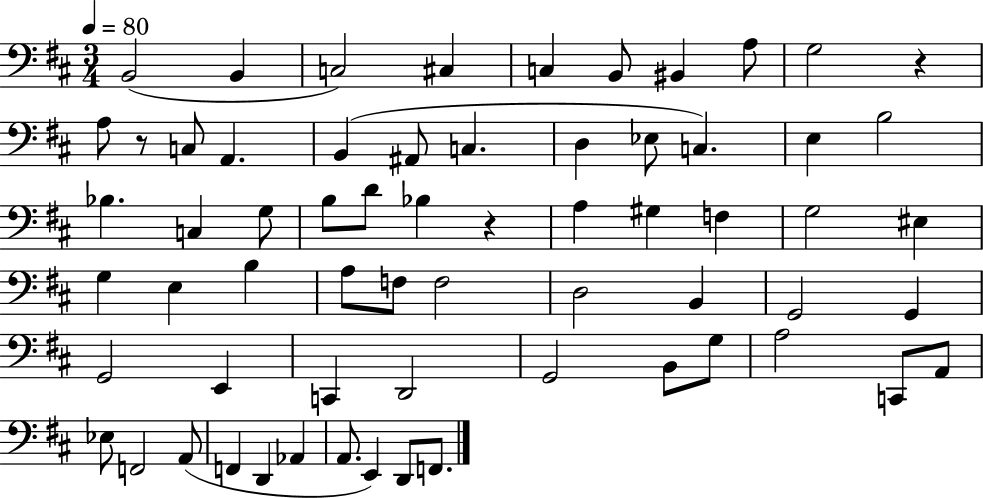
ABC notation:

X:1
T:
M:3/4
L:1/8
Q:1/4=80
K:D clef=bass
(B,,4 B,,2 | =C,4) ^C,2 | =C,2 B,, ^B,,2 A, | G,4 z2 |
A, z =C, A,,3 | (B,,2 ^A,, =C,3 | D,2 _E, =C,3) | E,2 B,4 |
_B,3 =C,2 G, | B, D _B,2 z2 | A,2 ^G,2 =F,2 | G,4 ^E,2 |
G,2 E,2 B,2 | A, =F, =F,4 | D,4 B,,2 | G,,4 G,,2 |
G,,4 E,,2 | =C,,2 D,,4 | G,,4 B,, G, | A,4 =C,, A,, |
_E, =F,,4 (A,, | =F,,2 D,,2 _A,,2 | A,,3/2 E,,2) D,, =F,,3/2 |]